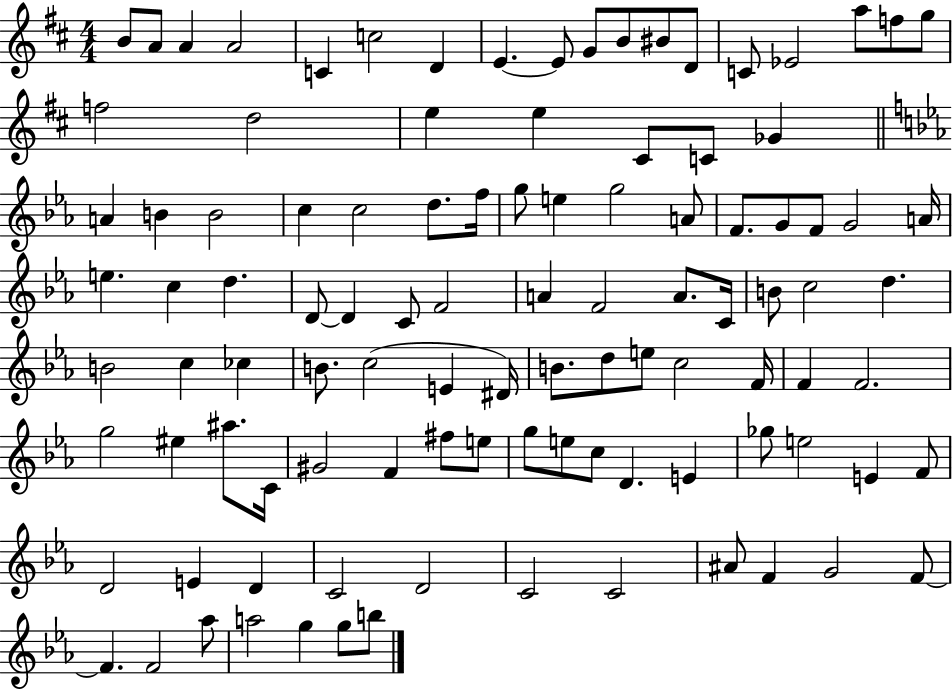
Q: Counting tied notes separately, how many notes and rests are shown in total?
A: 104